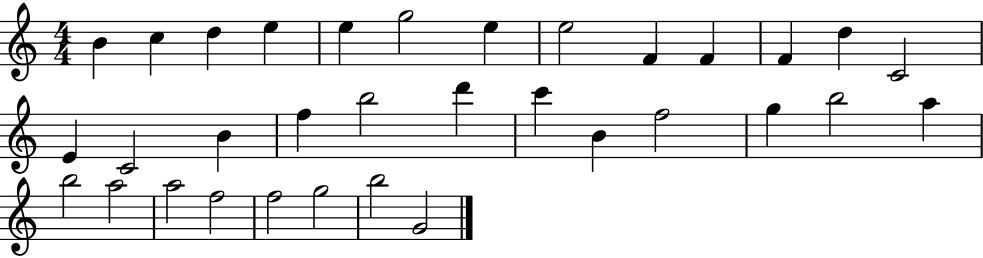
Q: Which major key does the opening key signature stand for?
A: C major